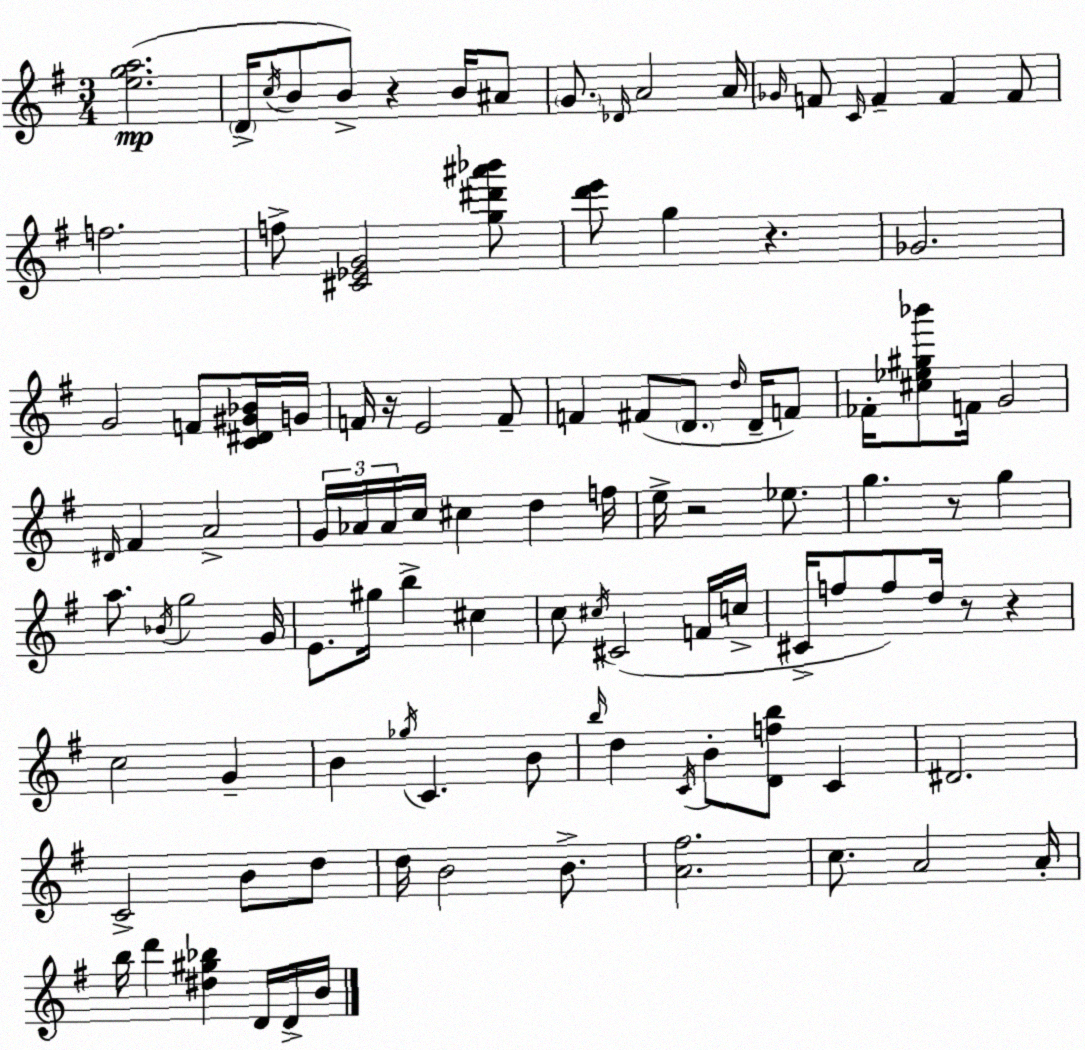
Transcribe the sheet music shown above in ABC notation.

X:1
T:
M:3/4
L:1/8
K:Em
(!mp![ega]6 | !accent!D/2 {/c/2} B !accent!B) z2 B/2 ^A | G3/2 {_D/2} A4 A/2 | {_G/2} =F {C/2} !tenuto!=F2 =F2 =F |
=f6 | !accent!=f [^C_EG]4 [g^d'^a'_b'] | [d'e'] g2 z3 | _G6 |
G4 =F [C^D^G_B]/2 =G/2 | =F/2 z/2 E4 !tenuto!=F | =F2 (^F D3/2 {d/2} !tenuto!D/2 =F) | ._F/2 [^c_e^g_b'] =F/2 =G4 |
{^D/2} F2 !accent!A4 | (3G/2 _A/2 _A/2 c/2 ^c2 d2 =f/2 | !accent!e/2 z4 _e3/2 | g3 z g2 |
a3/2 {/_B/2} g4 G/2 | E3/2 ^g/2 !accent!b2 ^c2 | c {/^c/2} (^C4 =F/2 !accent!=c/2 | !accent!^C/2 =f =f) d/2 z z2 |
c4 !tenuto!G2 | B2 {/_g/2} C3 B | {b/2} d2 {/C/2} .B [D=fb] C2 | ^D6 |
!accent!C4 B d | d/2 B4 !accent!B3/2 | [Af]6 | c3/2 A4 .A/2 |
b/2 d'2 [^d^g_b]2 =D/2 !accent!=D/2 =B/2 |]